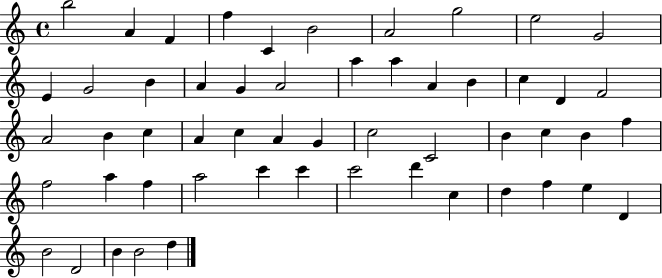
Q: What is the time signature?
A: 4/4